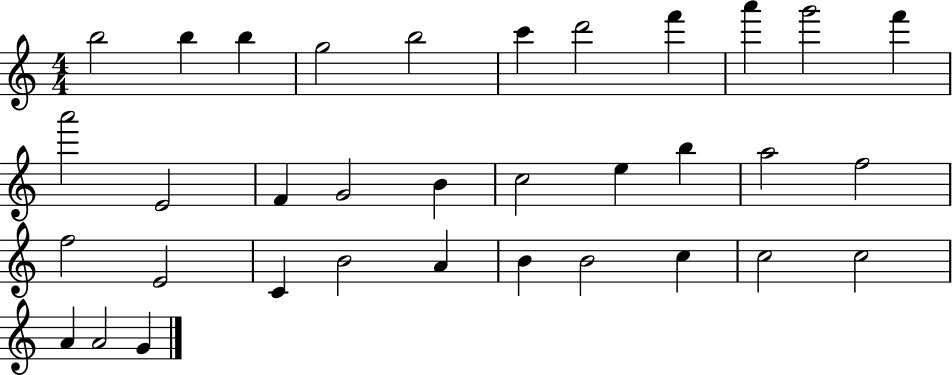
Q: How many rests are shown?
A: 0